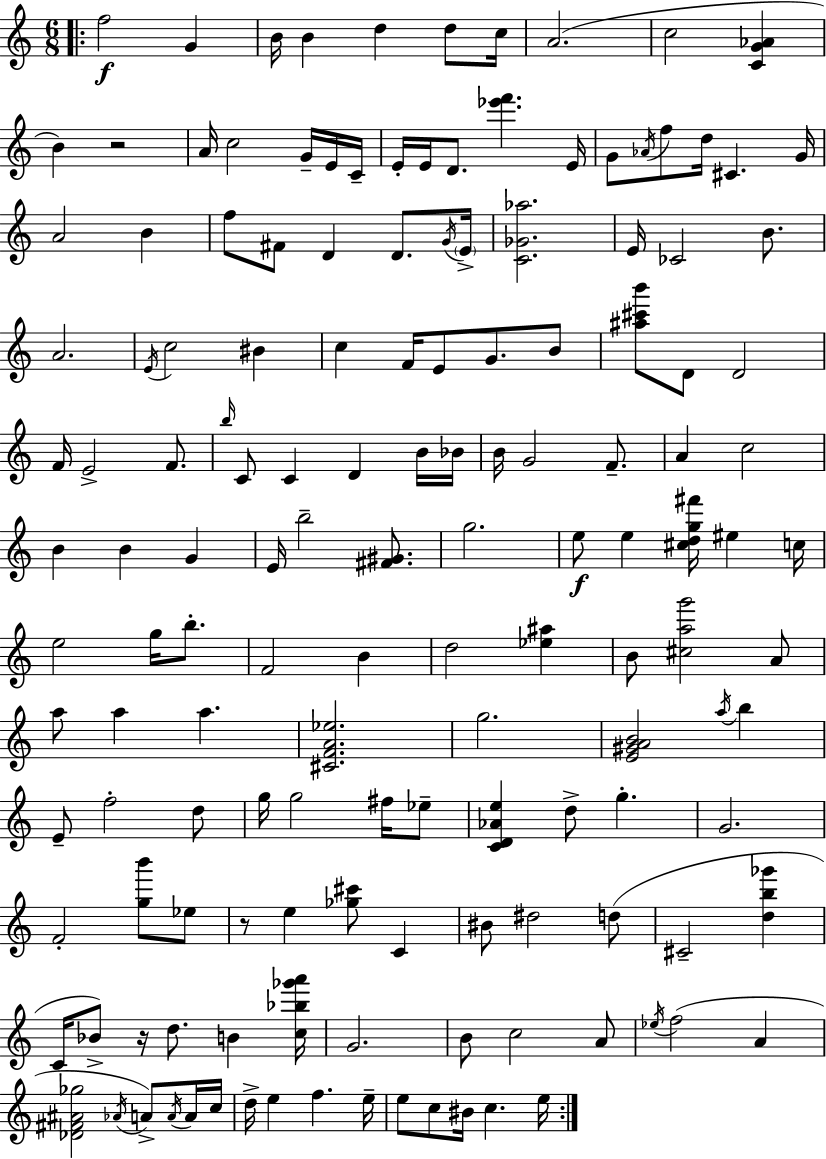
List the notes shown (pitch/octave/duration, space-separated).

F5/h G4/q B4/s B4/q D5/q D5/e C5/s A4/h. C5/h [C4,G4,Ab4]/q B4/q R/h A4/s C5/h G4/s E4/s C4/s E4/s E4/s D4/e. [Eb6,F6]/q. E4/s G4/e {Ab4/s} F5/e D5/s C#4/q. G4/s A4/h B4/q F5/e F#4/e D4/q D4/e. {G4/s} E4/s [C4,Gb4,Ab5]/h. E4/s Cb4/h B4/e. A4/h. {E4/s} C5/h B#4/q C5/q F4/s E4/e G4/e. B4/e [A#5,C#6,B6]/e D4/e D4/h F4/s E4/h F4/e. {B5/s} C4/e C4/q D4/q B4/s Bb4/s B4/s G4/h F4/e. A4/q C5/h B4/q B4/q G4/q E4/s B5/h [F#4,G#4]/e. G5/h. E5/e E5/q [C#5,D5,G5,F#6]/s E#5/q C5/s E5/h G5/s B5/e. F4/h B4/q D5/h [Eb5,A#5]/q B4/e [C#5,A5,G6]/h A4/e A5/e A5/q A5/q. [C#4,F4,A4,Eb5]/h. G5/h. [E4,G#4,A4,B4]/h {A5/s} B5/q E4/e F5/h D5/e G5/s G5/h F#5/s Eb5/e [C4,D4,Ab4,E5]/q D5/e G5/q. G4/h. F4/h [G5,B6]/e Eb5/e R/e E5/q [Gb5,C#6]/e C4/q B#4/e D#5/h D5/e C#4/h [D5,B5,Gb6]/q C4/s Bb4/e R/s D5/e. B4/q [C5,Bb5,Gb6,A6]/s G4/h. B4/e C5/h A4/e {Eb5/s} F5/h A4/q [Db4,F#4,A#4,Gb5]/h {Ab4/s} A4/e {A4/s} A4/s C5/s D5/s E5/q F5/q. E5/s E5/e C5/e B#4/s C5/q. E5/s